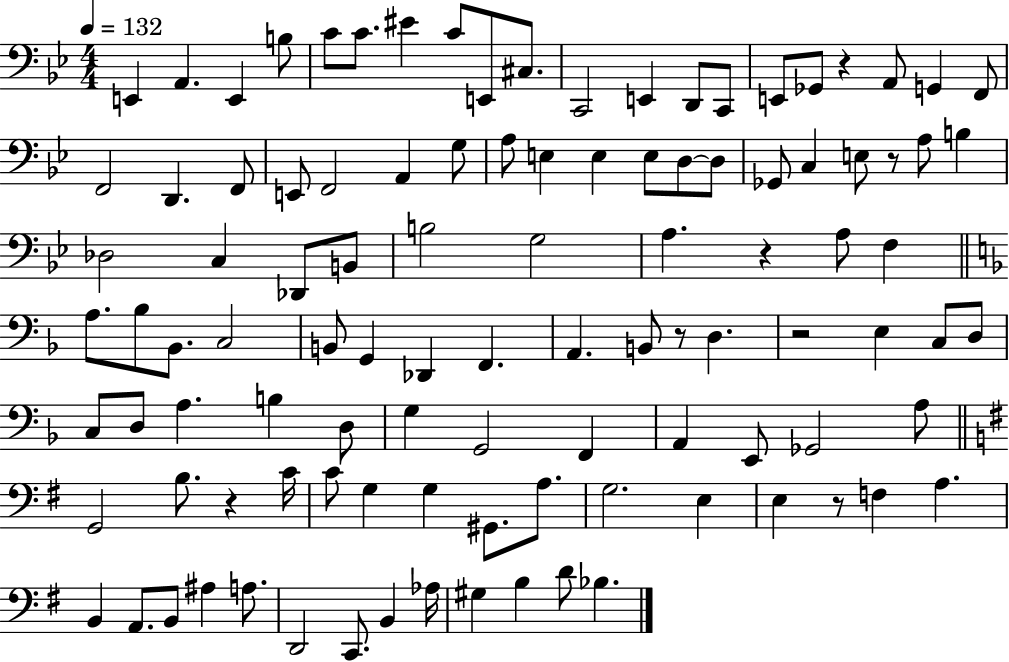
X:1
T:
M:4/4
L:1/8
Q:1/4=132
K:Bb clef=bass
=E,,2 A,,3 =E,,2 =B, | C C3/2 ^E2 C =E,, ^C,3/2 | C,,4 =E,,2 D,, C,, | =E,, _G,, z2 A,, =G,,2 F,, |
F,,4 D,,3 F,, | =E,, F,,4 A,,2 G, | A, =E,2 =E,2 =E, D,- D, | _G,, C,2 =E, z A, =B,2 |
_D,4 C,2 _D,, =B,, | =B,4 G,4 | A,3 z2 A, F,2 ||
K:F clef=bass
A,3/2 B, B,,3/2 C,4 | =B,, G,,2 _D,,2 F,,3 | A,,3 =B,, z D,3 | z4 E,2 C, D, |
C, D, A,3 =B,2 D, | G,2 G,,4 F,,2 | A,,2 E,, _G,,4 A, ||
K:G clef=bass
G,,4 B,3/2 z2 C/2 | C G,2 G,2 ^G,,3/2 A,3/2 | G,6 E,2 | E,2 z =F,2 A,3 |
B,,2 A,,3/2 B,, ^A,2 =A,3/2 | D,,4 C,,3/2 B,,2 _A,/2 | ^G,2 B,2 D _B,3 |]